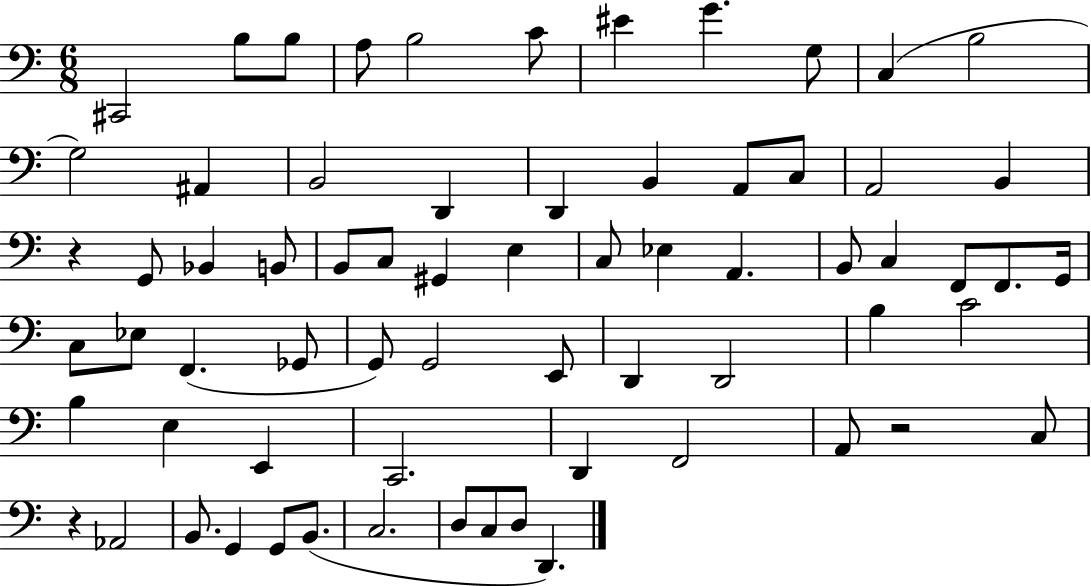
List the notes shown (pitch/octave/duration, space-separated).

C#2/h B3/e B3/e A3/e B3/h C4/e E#4/q G4/q. G3/e C3/q B3/h G3/h A#2/q B2/h D2/q D2/q B2/q A2/e C3/e A2/h B2/q R/q G2/e Bb2/q B2/e B2/e C3/e G#2/q E3/q C3/e Eb3/q A2/q. B2/e C3/q F2/e F2/e. G2/s C3/e Eb3/e F2/q. Gb2/e G2/e G2/h E2/e D2/q D2/h B3/q C4/h B3/q E3/q E2/q C2/h. D2/q F2/h A2/e R/h C3/e R/q Ab2/h B2/e. G2/q G2/e B2/e. C3/h. D3/e C3/e D3/e D2/q.